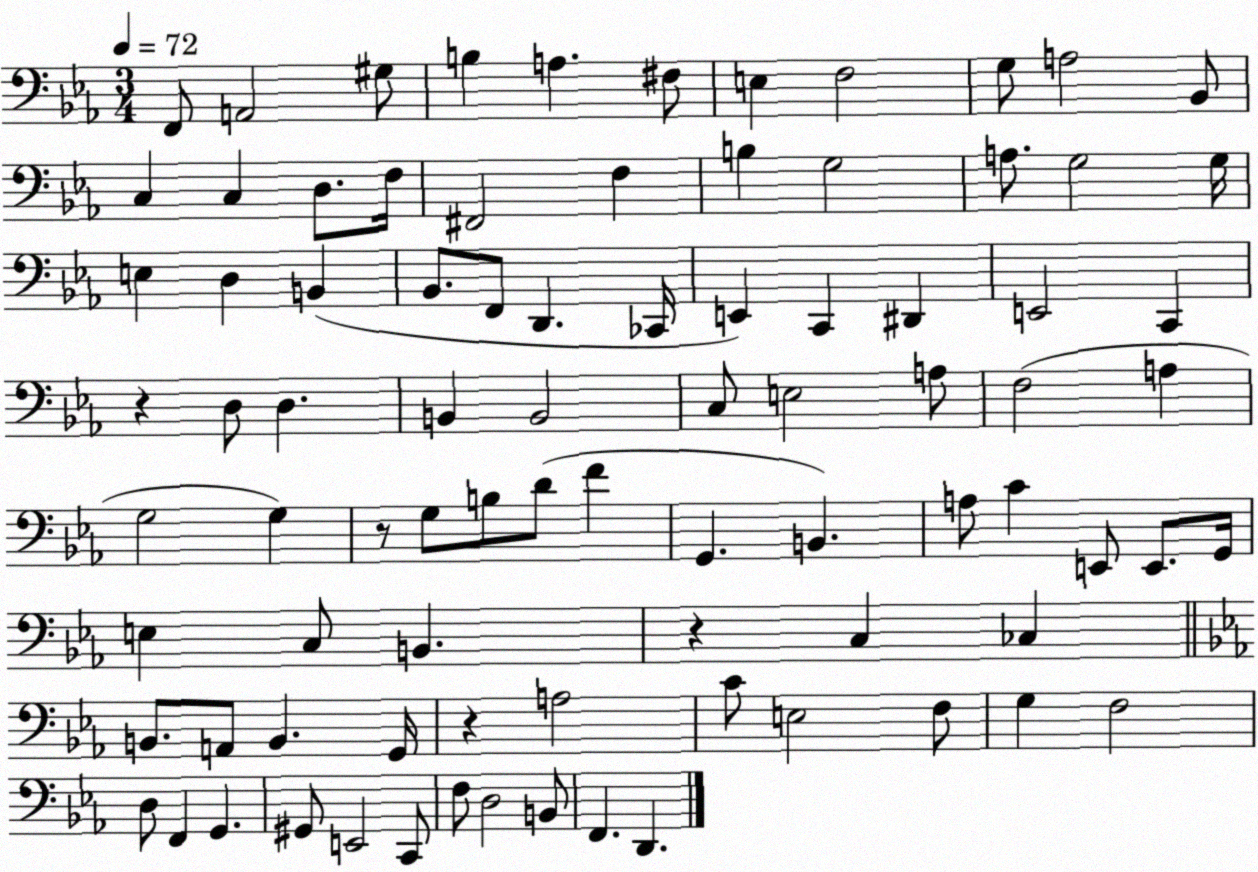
X:1
T:
M:3/4
L:1/8
Q:1/4=72
K:Eb clef=bass
F,, =A,,4 ^G, | =B,2 =A,3 ^F, | =E,2 F,4 | G, =A,4 B,, |
C,2 C,2 D,3/2 F,/2 | ^F,,4 =F,2 | =B,2 G,4 | =A,3/2 G,4 G,/2 |
=E,2 D,2 (=B,,2 | B,,3/2 F,, D,,3 _C,,/2 | =E,,2) C,,2 ^D,,2 | =E,,4 C,,2 |
z2 D, D,3 | =B,,2 =B,,4 | C, =E,4 =A, | (F,4 =A,2 |
G,4 G,2) | z G, =B, (D F2 | G,,3 =B,,3) | =A, C2 =E,, =E,,3/2 G,,/2 |
=E,2 C, =B,,3 | z2 C,2 _C,2 ||
K:Cm clef=bass
=B,,3/2 =A,, =B,,3 G,,/2 | z2 =A,4 | C =E,4 F, | G,2 F,4 |
D, F,,2 G,,3 | ^G,, =E,,4 C,, | F, D,4 =B,, | F,,3 D,,3 |]